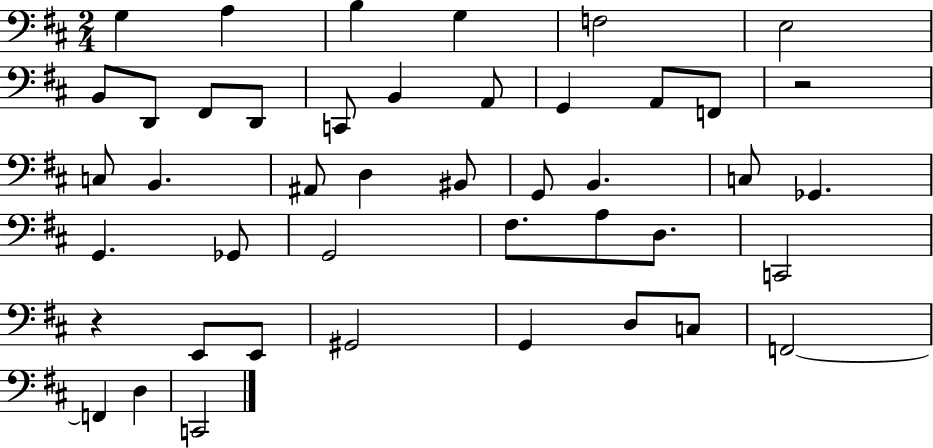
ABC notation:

X:1
T:
M:2/4
L:1/8
K:D clef=bass
G,2 A,2 | B,2 G,2 | =F,4 | E,4 |
B,, D,, F,, D,, | =C,, B,,2 A,, | G,,2 A,, =F,, | z4 |
=C, B,,3 | ^A,, D,2 ^B,, | G,, B,,3 | =C, _G,,3 |
G,,3 _G,, | G,,4 | F,3/2 A, D,3/2 | =C,,4 |
z2 E,, E,, | ^G,,4 | G,,2 D, =C, | =F,,4- |
=F,,2 D,2 | =C,,4 |]